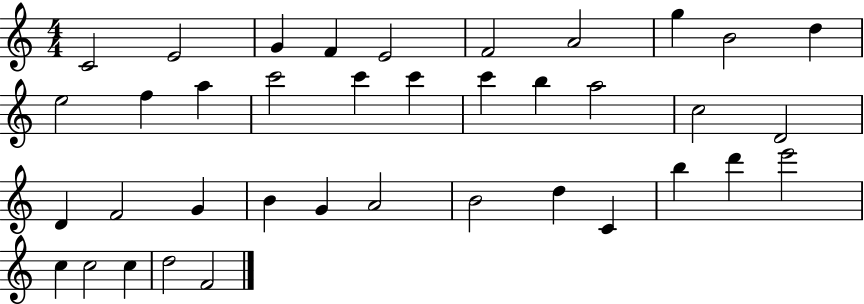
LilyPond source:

{
  \clef treble
  \numericTimeSignature
  \time 4/4
  \key c \major
  c'2 e'2 | g'4 f'4 e'2 | f'2 a'2 | g''4 b'2 d''4 | \break e''2 f''4 a''4 | c'''2 c'''4 c'''4 | c'''4 b''4 a''2 | c''2 d'2 | \break d'4 f'2 g'4 | b'4 g'4 a'2 | b'2 d''4 c'4 | b''4 d'''4 e'''2 | \break c''4 c''2 c''4 | d''2 f'2 | \bar "|."
}